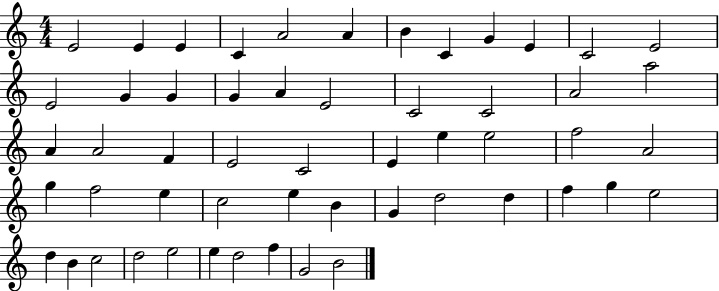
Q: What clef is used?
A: treble